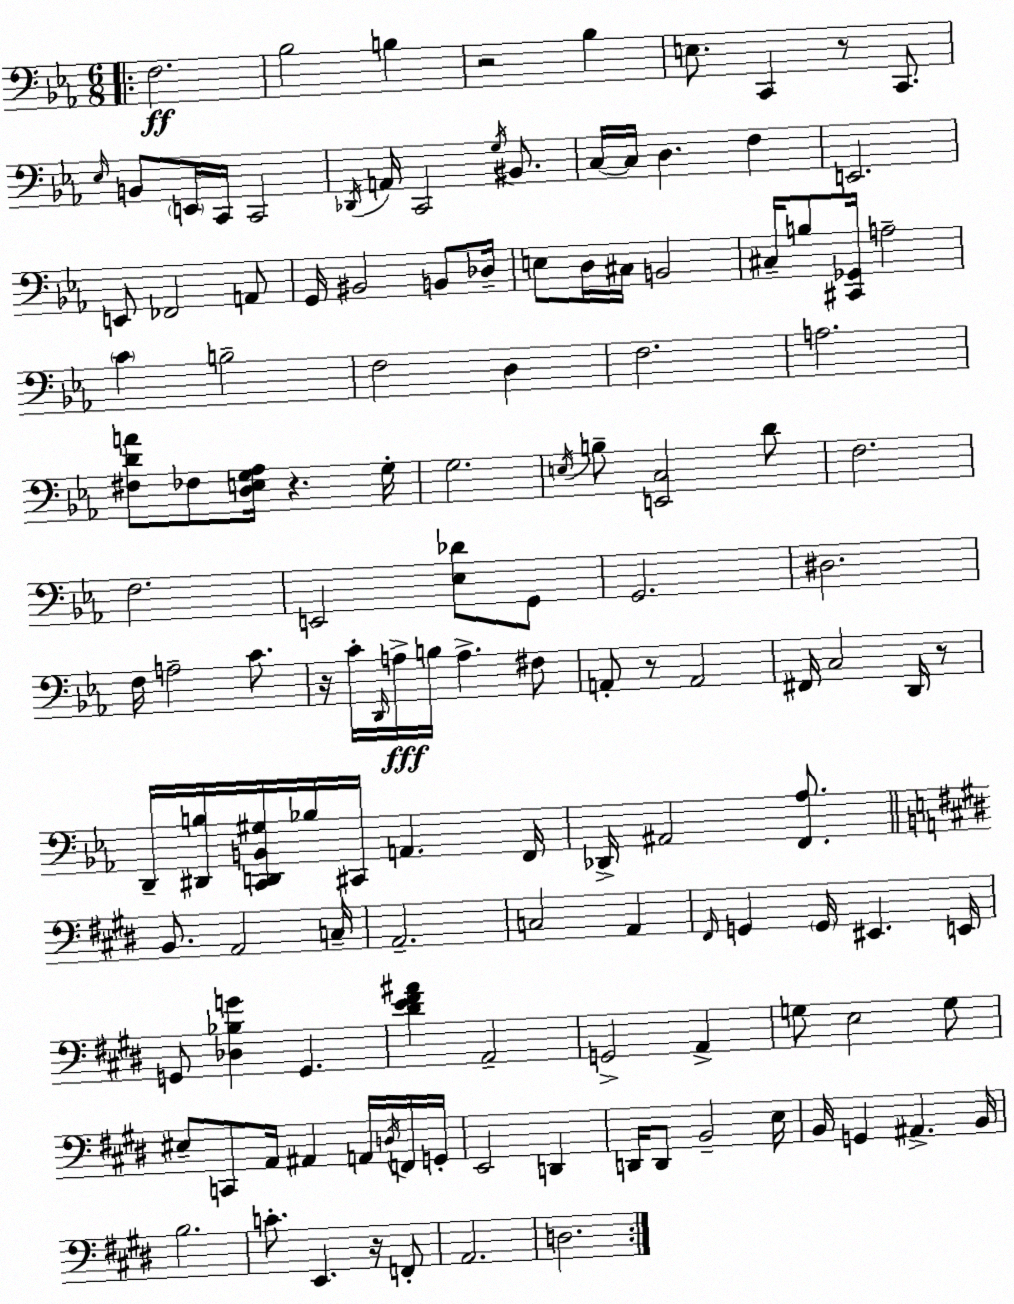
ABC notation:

X:1
T:
M:6/8
L:1/8
K:Cm clef=bass
|: !ff!F,6 | B,4 =B,2 | z4 B,2 | =E,3/2 C,,2 z C,,3/2 |
{E,/2} =B,, =E,,/2 C,,/2 C,,4 | {/_D,,/2} =A,,/2 C,,4 {/G,/2} ^B,,3/2 | C,/2- C,/2 D,3 F,2 | =E,,6 |
=E,, _F,,4 =A,, | G,,/2 ^B,,4 =B,, !tenuto!_D,/2 | =E, D,/2 ^C,/2 =B,,4 | !tenuto!^C,/2 =B, [^C,,_G,,]/2 !tenuto!=A,4 |
C2 !tenuto!=B,4 | F,4 D,2 | F,6 | =A,6 |
[^F,D=A] _F, [D,=E,G,_A,]/2 z3 .G,/2 | G,6 | {/=E,/2} !tenuto!=B, [=E,,C,]4 D | F,6 |
F,6 | =E,,4 [_E,_D] G,, | G,,6 | ^D,6 |
F,/2 !tenuto!=A,4 C3/2 | z/2 .C/2 {D,,/2} !fff!!accent!=A,/2 =B,/2 !accent!=A,3 ^F, | .=A,, z =A,,4 | ^F,,/2 C,4 D,,/2 z |
!tenuto!D,,/2 [^D,,=B,]/2 [C,,=D,,=B,,^G,]/2 _B,/2 ^C,,/2 =A,,3 F,,/2 | !accent!_D,,/2 ^A,,4 [F,,_A,]3/2 ||
K:E clef=bass
B,,3/2 A,,4 !tenuto!=C,/2 | !tenuto!A,,6 | =C,4 A,,2 | {F,,/2} =G,,2 =G,,/2 ^E,,3 =E,,/2 |
=G,, [_D,_B,=G]2 =G,,3 | [DEF^A]2 !tenuto!=A,,4 | !accent!=G,,4 !accent!A,,2 | =G, E,4 =G, |
!tenuto!^E, =C,, A,,/2 ^A,,2 =A,,/2 {/=D,/2} =F,,/2 .=G,,/2 | E,,4 =D,,2 | =D,,/2 =D,, !tenuto!B,,4 E,/2 | B,,/2 =G,,2 !accent!^A,,3 B,,/2 |
B,6 | .=C3/2 E,,3 z/2 .=F,, | A,,6 | =D,6 :|